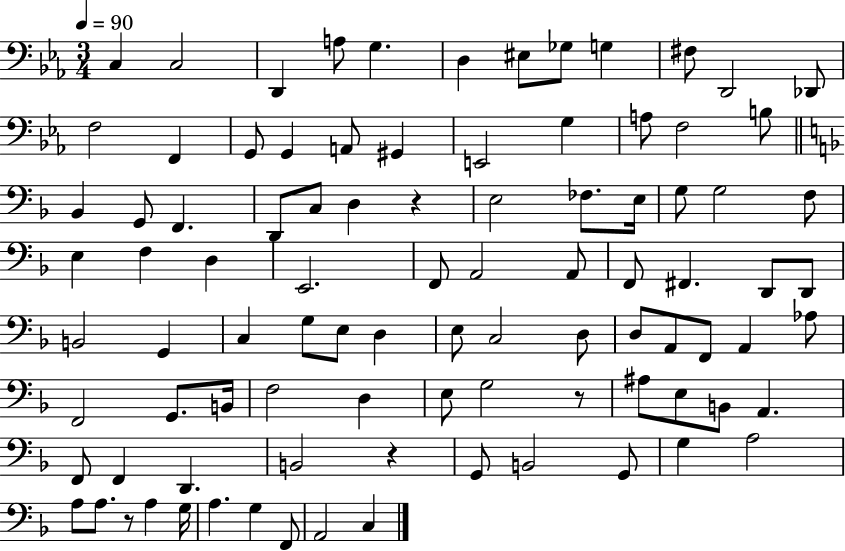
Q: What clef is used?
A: bass